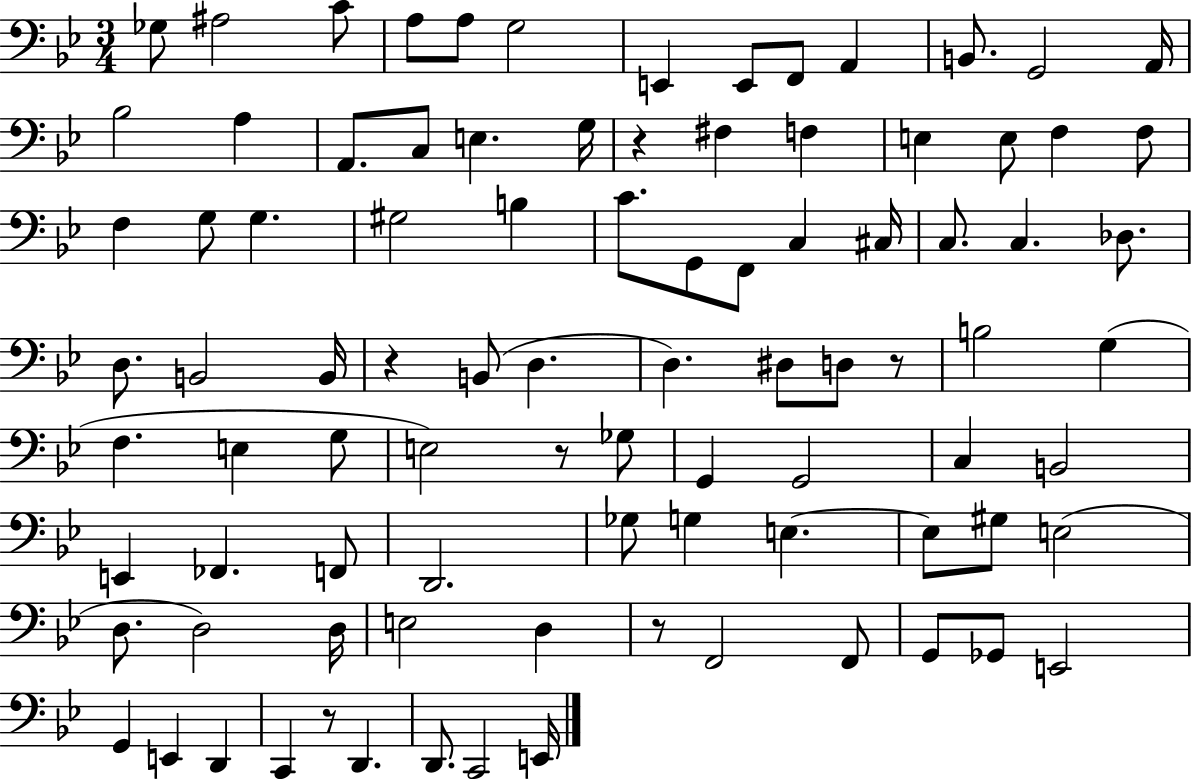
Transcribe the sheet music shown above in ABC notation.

X:1
T:
M:3/4
L:1/8
K:Bb clef=bass
_G, ^A,4 C | A, A, G,4 | =E,,2 =E,, F,, A,,2 | =B,,3/2 G,,4 A,,/2 |
B,4 A,2 | A,,3/2 C, =E,3 G,/2 | z2 ^F,2 =F,2 | =E,2 =E, F,2 F, |
F,2 G, G,3 | ^G,4 =B,2 | C3/2 G,, F,, C,2 ^C,/2 | C,3/2 C,3 _D,3/2 |
D,3/2 =B,,4 =B,,/2 | z2 (=B,, D,3 | D,3) ^D, =D, z | =B,4 (G,2 |
F,3 =E,2 G, | =E,4) z _G, | G,,2 G,,4 | C,2 =B,,4 |
=E,,2 _F,,3 =F,, | D,,6 | _G, =G,2 =E,3- | =E, ^G, (=E,4 |
D,3/2 D,4) D,/2 | =E,4 D,2 | z F,,4 F,, | G,, _G,, =E,,4 |
G,,2 =E,,2 D,,2 | C,,2 z D,,3 | D,,3/2 C,,4 =E,,/2 |]